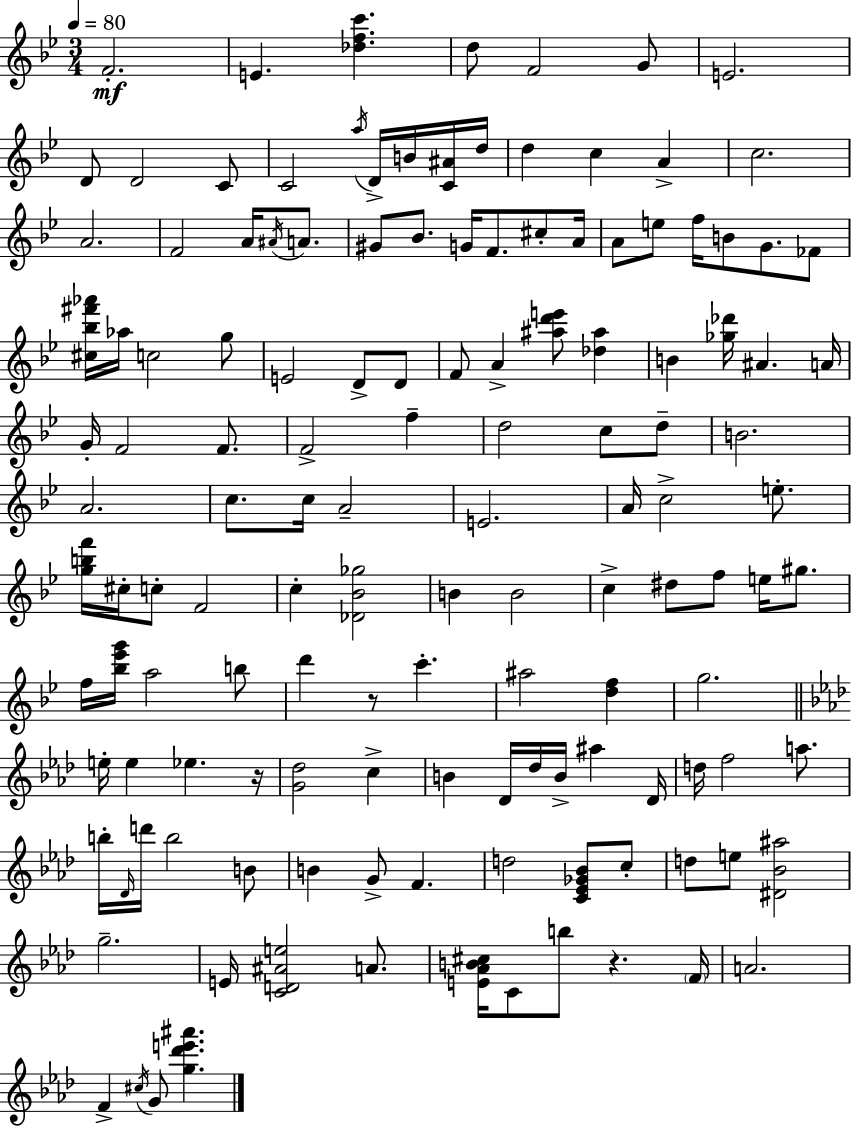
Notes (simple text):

F4/h. E4/q. [Db5,F5,C6]/q. D5/e F4/h G4/e E4/h. D4/e D4/h C4/e C4/h {A5/s} D4/s B4/s [C4,A#4]/s D5/s D5/q C5/q A4/q C5/h. A4/h. F4/h A4/s {A#4/s} A4/e. G#4/e Bb4/e. G4/s F4/e. C#5/e A4/s A4/e E5/e F5/s B4/e G4/e. Fb4/e [C#5,Bb5,F#6,Ab6]/s Ab5/s C5/h G5/e E4/h D4/e D4/e F4/e A4/q [A#5,D6,E6]/e [Db5,A#5]/q B4/q [Gb5,Db6]/s A#4/q. A4/s G4/s F4/h F4/e. F4/h F5/q D5/h C5/e D5/e B4/h. A4/h. C5/e. C5/s A4/h E4/h. A4/s C5/h E5/e. [G5,B5,F6]/s C#5/s C5/e F4/h C5/q [Db4,Bb4,Gb5]/h B4/q B4/h C5/q D#5/e F5/e E5/s G#5/e. F5/s [Bb5,Eb6,G6]/s A5/h B5/e D6/q R/e C6/q. A#5/h [D5,F5]/q G5/h. E5/s E5/q Eb5/q. R/s [G4,Db5]/h C5/q B4/q Db4/s Db5/s B4/s A#5/q Db4/s D5/s F5/h A5/e. B5/s {Db4/s} D6/s B5/h B4/e B4/q G4/e F4/q. D5/h [C4,Eb4,Gb4,Bb4]/e C5/e D5/e E5/e [D#4,Bb4,A#5]/h G5/h. E4/s [C4,D4,A#4,E5]/h A4/e. [E4,Ab4,B4,C#5]/s C4/e B5/e R/q. F4/s A4/h. F4/q {C#5/s} G4/e [G5,Db6,E6,A#6]/q.